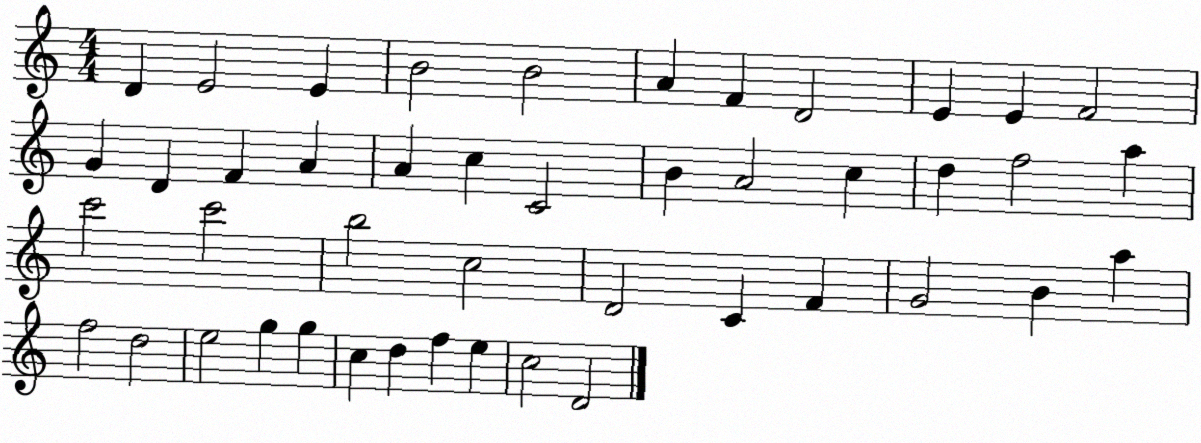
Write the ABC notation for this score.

X:1
T:
M:4/4
L:1/8
K:C
D2 E4 E2 | B4 B4 | A2 F2 D4 | E2 E2 F4 |
G2 D2 F2 A2 | A2 c2 C4 | B2 A4 c2 | d2 f4 a2 |
c'4 c'4 | b4 c4 | D4 C2 F2 | G4 B2 a2 |
f4 d4 | e4 g2 g2 | c2 d2 f2 e2 | c4 D4 |]